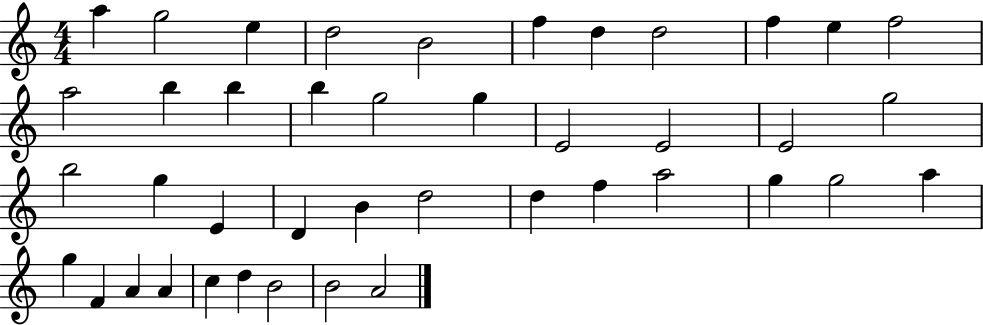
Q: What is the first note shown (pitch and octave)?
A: A5